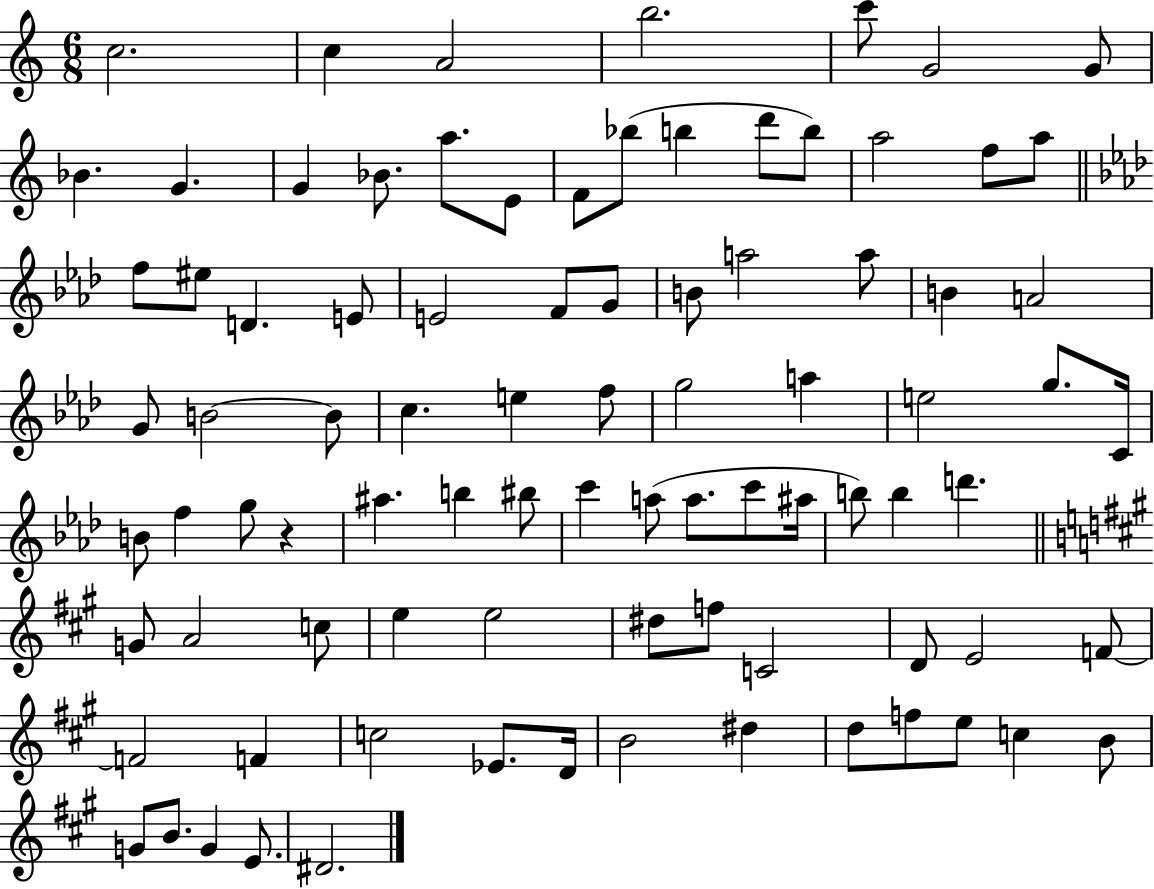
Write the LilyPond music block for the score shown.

{
  \clef treble
  \numericTimeSignature
  \time 6/8
  \key c \major
  c''2. | c''4 a'2 | b''2. | c'''8 g'2 g'8 | \break bes'4. g'4. | g'4 bes'8. a''8. e'8 | f'8 bes''8( b''4 d'''8 b''8) | a''2 f''8 a''8 | \break \bar "||" \break \key aes \major f''8 eis''8 d'4. e'8 | e'2 f'8 g'8 | b'8 a''2 a''8 | b'4 a'2 | \break g'8 b'2~ b'8 | c''4. e''4 f''8 | g''2 a''4 | e''2 g''8. c'16 | \break b'8 f''4 g''8 r4 | ais''4. b''4 bis''8 | c'''4 a''8( a''8. c'''8 ais''16 | b''8) b''4 d'''4. | \break \bar "||" \break \key a \major g'8 a'2 c''8 | e''4 e''2 | dis''8 f''8 c'2 | d'8 e'2 f'8~ | \break f'2 f'4 | c''2 ees'8. d'16 | b'2 dis''4 | d''8 f''8 e''8 c''4 b'8 | \break g'8 b'8. g'4 e'8. | dis'2. | \bar "|."
}